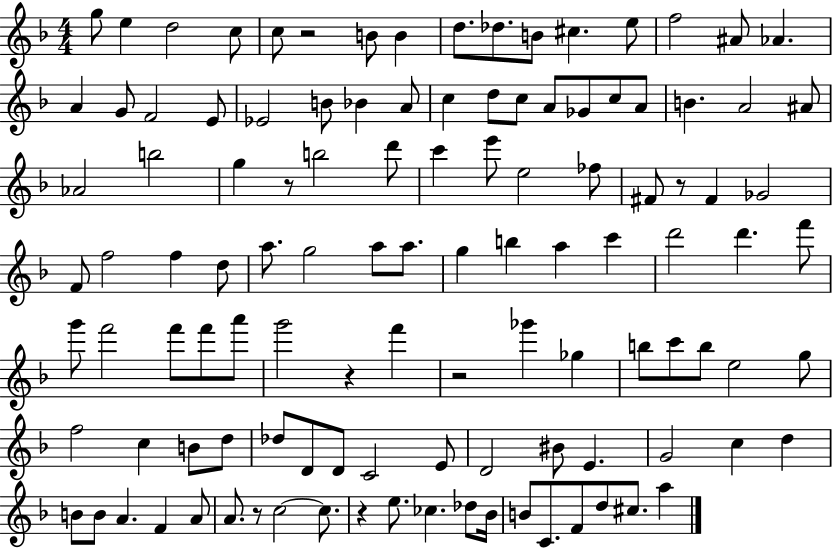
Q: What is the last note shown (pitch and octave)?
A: A5